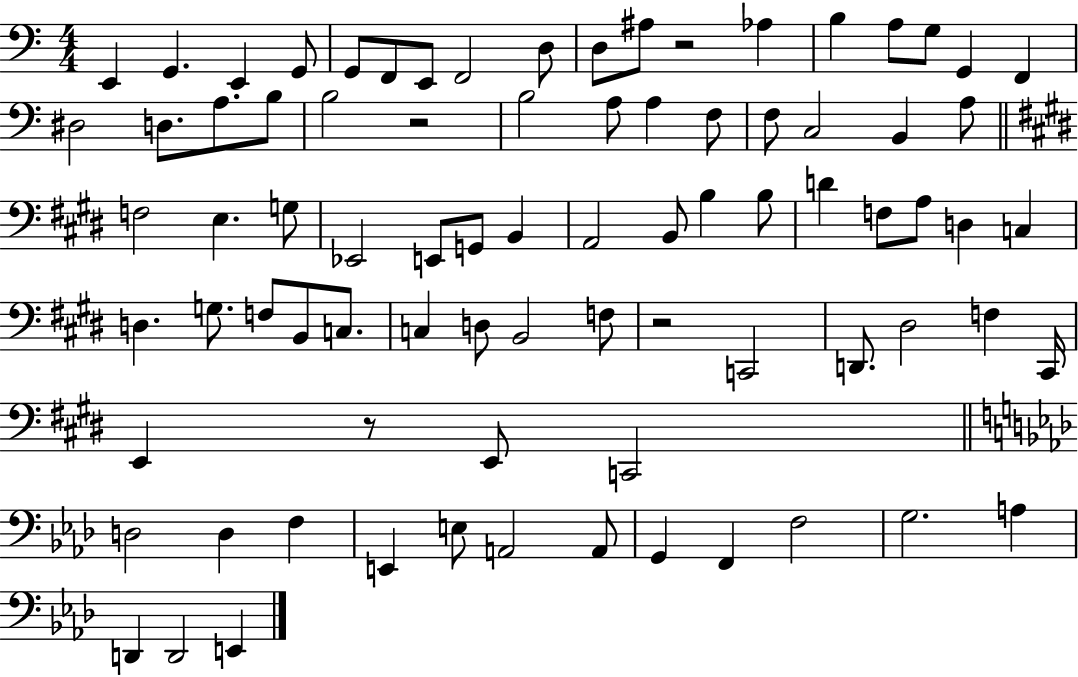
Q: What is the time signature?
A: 4/4